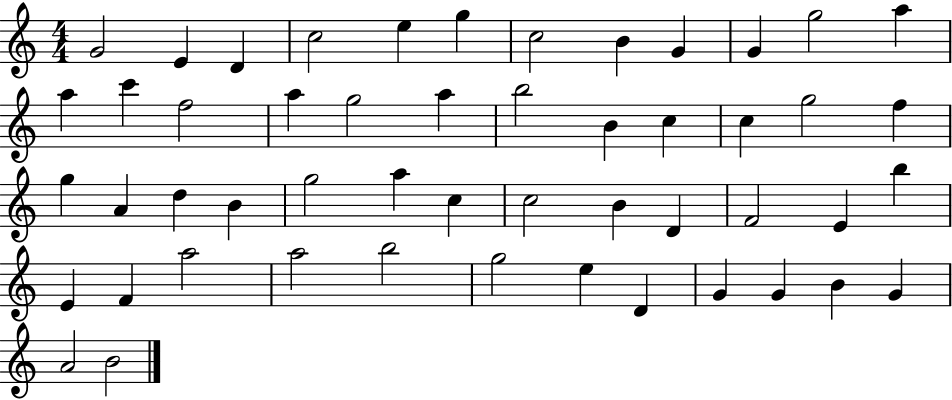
X:1
T:
M:4/4
L:1/8
K:C
G4 E2 D2 | c4 e2 g2 | c4 B2 G2 | G2 g4 a2 |
a2 c'2 f4 | a2 g4 a2 | b4 B2 c2 | c2 g4 f2 |
g2 A2 d2 B2 | g4 a2 c2 | c4 B2 D2 | F4 E2 b2 |
E2 F2 a4 | a4 b4 | g4 e2 D2 | G2 G2 B2 G2 |
A4 B4 |]